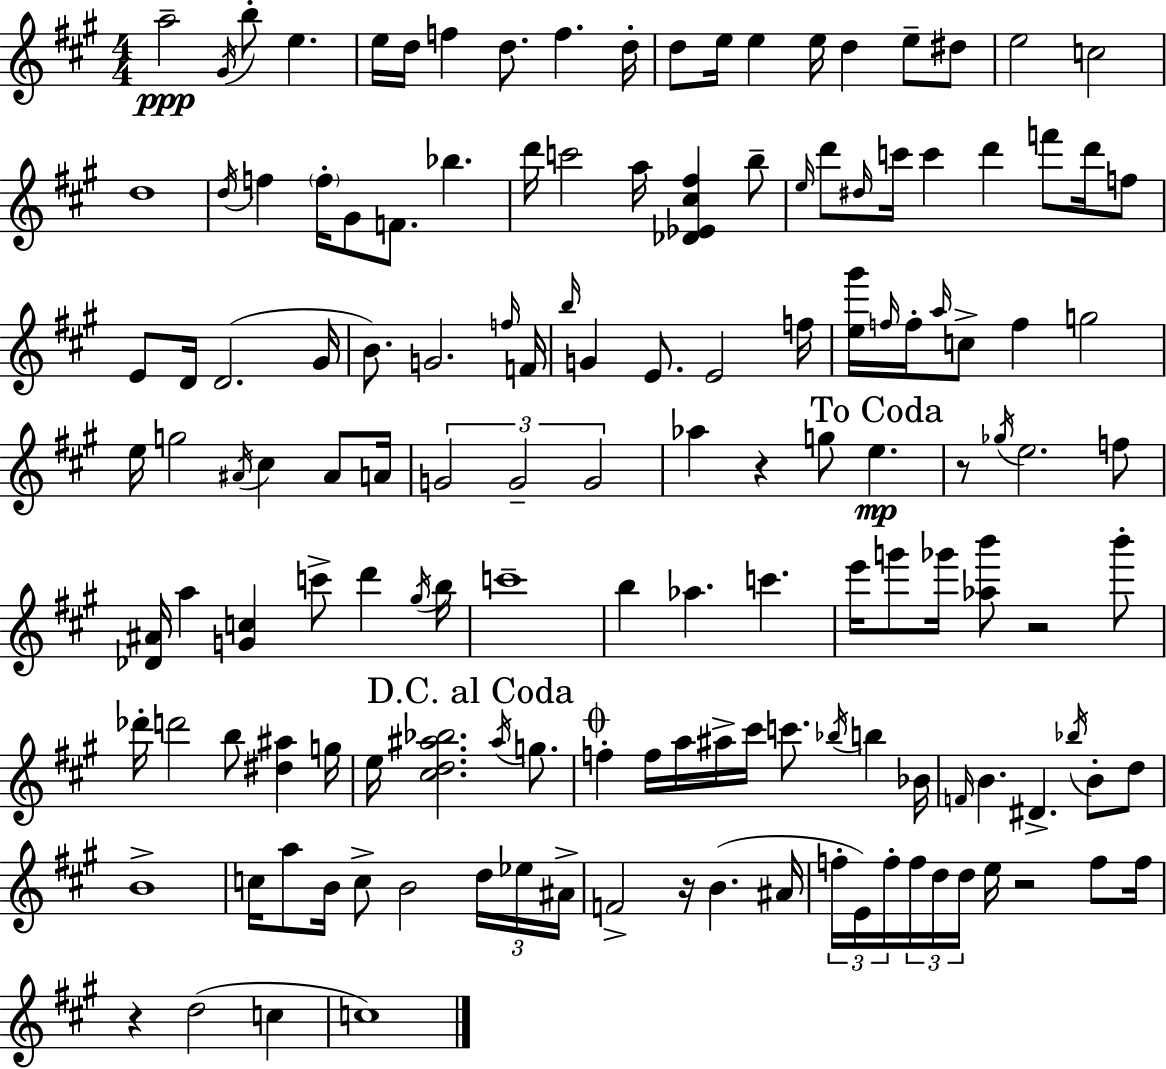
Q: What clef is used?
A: treble